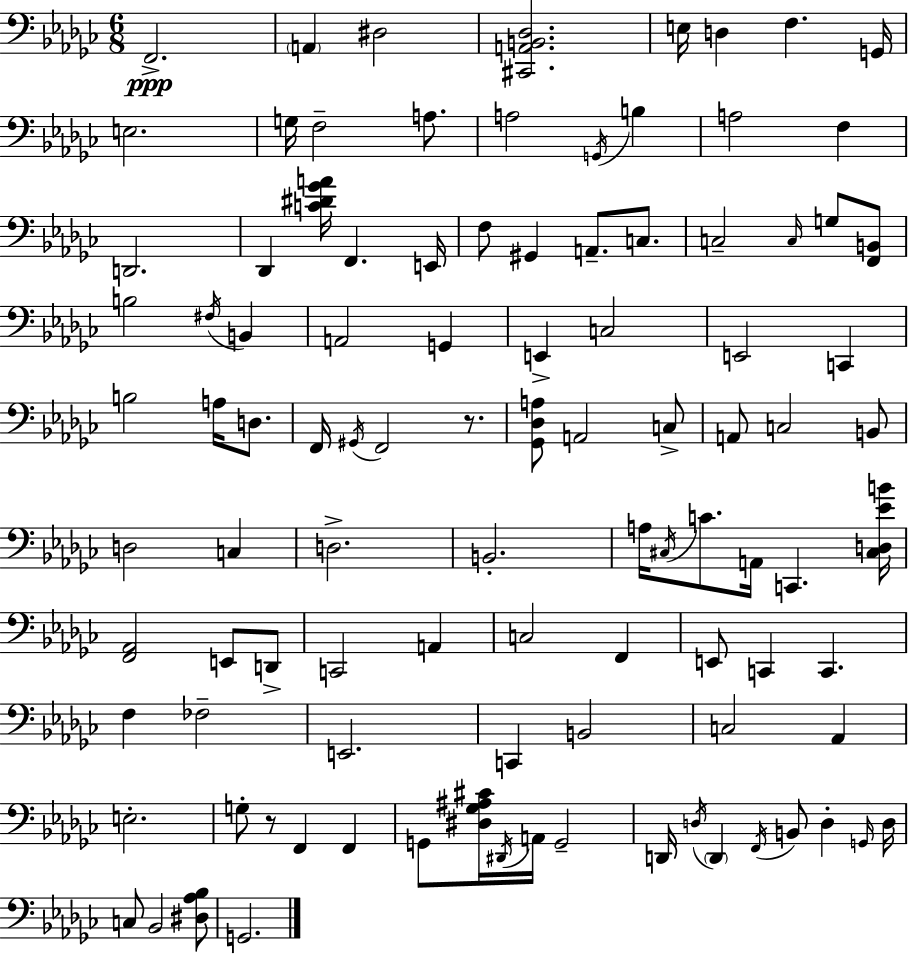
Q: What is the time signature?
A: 6/8